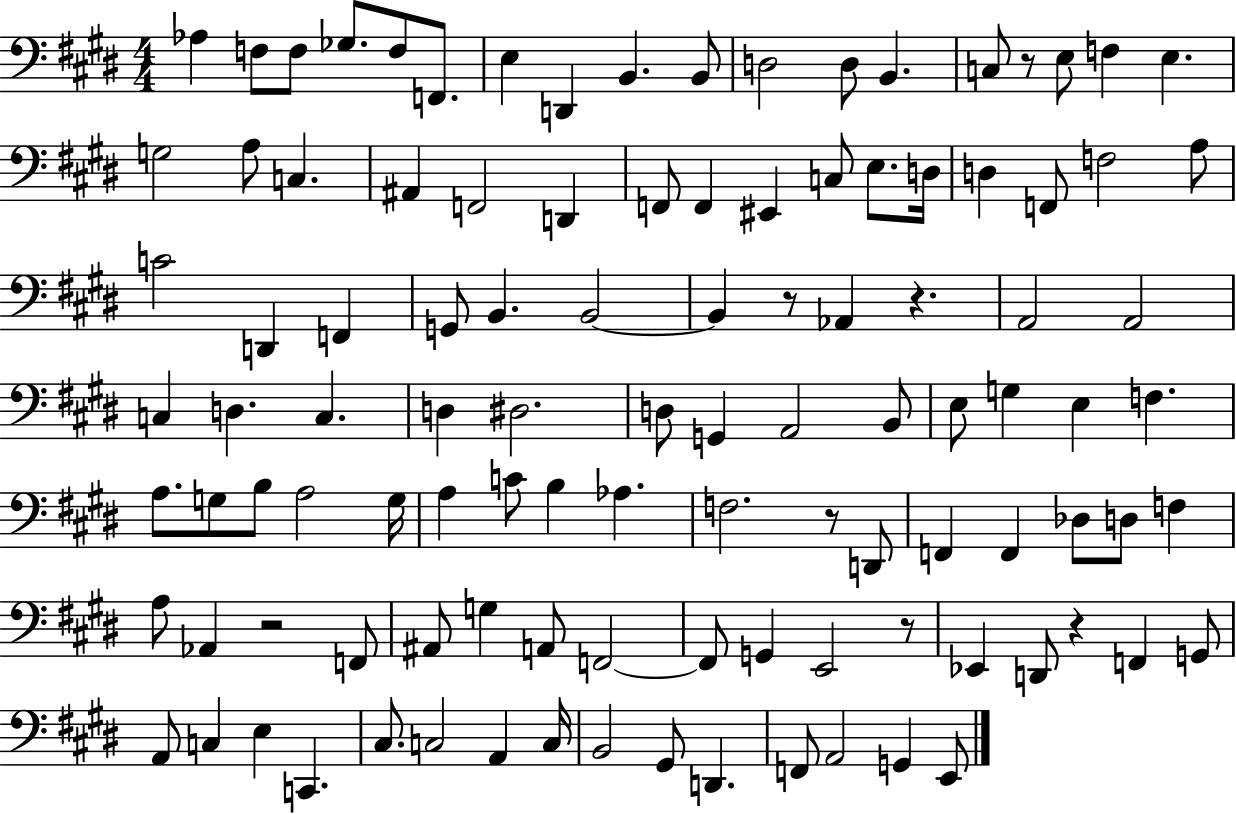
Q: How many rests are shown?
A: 7